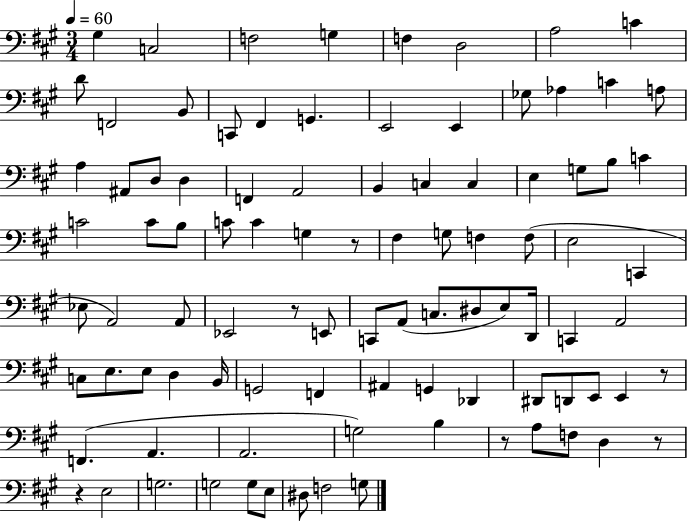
G#3/q C3/h F3/h G3/q F3/q D3/h A3/h C4/q D4/e F2/h B2/e C2/e F#2/q G2/q. E2/h E2/q Gb3/e Ab3/q C4/q A3/e A3/q A#2/e D3/e D3/q F2/q A2/h B2/q C3/q C3/q E3/q G3/e B3/e C4/q C4/h C4/e B3/e C4/e C4/q G3/q R/e F#3/q G3/e F3/q F3/e E3/h C2/q Eb3/e A2/h A2/e Eb2/h R/e E2/e C2/e A2/e C3/e. D#3/e E3/e D2/s C2/q A2/h C3/e E3/e. E3/e D3/q B2/s G2/h F2/q A#2/q G2/q Db2/q D#2/e D2/e E2/e E2/q R/e F2/q. A2/q. A2/h. G3/h B3/q R/e A3/e F3/e D3/q R/e R/q E3/h G3/h. G3/h G3/e E3/e D#3/e F3/h G3/e